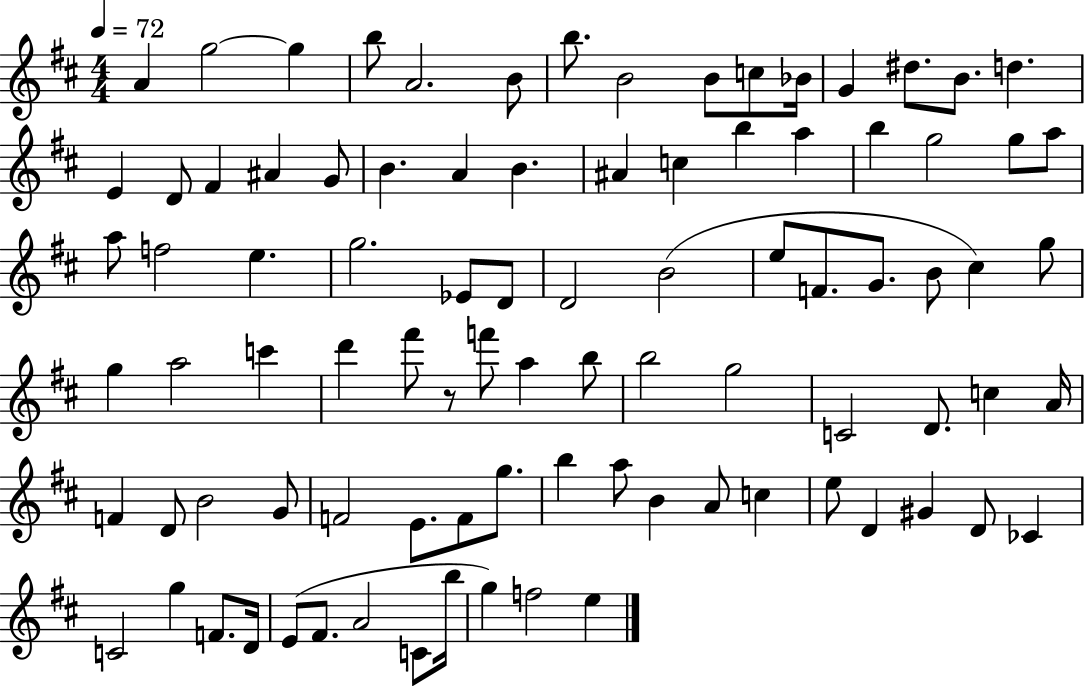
A4/q G5/h G5/q B5/e A4/h. B4/e B5/e. B4/h B4/e C5/e Bb4/s G4/q D#5/e. B4/e. D5/q. E4/q D4/e F#4/q A#4/q G4/e B4/q. A4/q B4/q. A#4/q C5/q B5/q A5/q B5/q G5/h G5/e A5/e A5/e F5/h E5/q. G5/h. Eb4/e D4/e D4/h B4/h E5/e F4/e. G4/e. B4/e C#5/q G5/e G5/q A5/h C6/q D6/q F#6/e R/e F6/e A5/q B5/e B5/h G5/h C4/h D4/e. C5/q A4/s F4/q D4/e B4/h G4/e F4/h E4/e. F4/e G5/e. B5/q A5/e B4/q A4/e C5/q E5/e D4/q G#4/q D4/e Cb4/q C4/h G5/q F4/e. D4/s E4/e F#4/e. A4/h C4/e B5/s G5/q F5/h E5/q